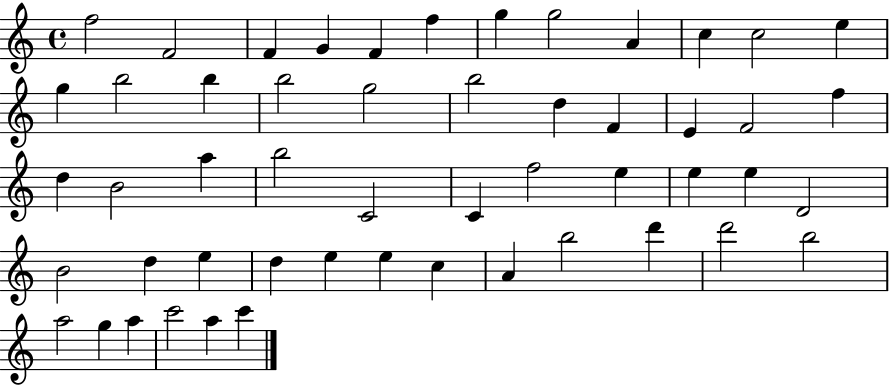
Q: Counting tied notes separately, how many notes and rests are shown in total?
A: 52